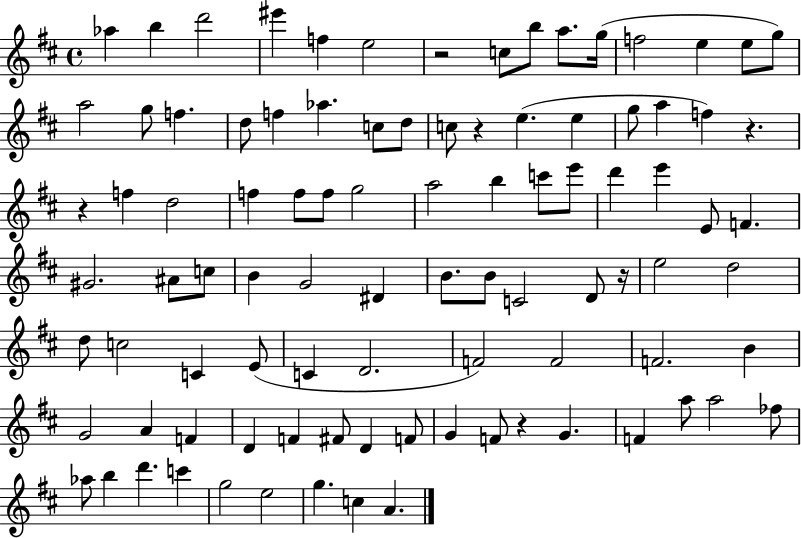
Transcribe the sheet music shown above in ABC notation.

X:1
T:
M:C
L:1/8
K:D
_a2 b2 d'4 | ^e'2 =f2 =e4 | z4 =c b a3/2 (g/2 | =f4 e2 e g) |
a4 g =f3 | d =f2 _a3 =c d | =c z2 (e3 e2 | g a2 =f2) z3 |
z2 =f2 d4 | =f2 =f =f g4 | a4 b2 =c' e' | d'2 e'2 E =F3 |
^G6 ^A =c | B2 G4 ^D2 | B3/2 B =C4 D z/2 | e4 d4 |
d =c4 =C2 (E | =C2 D6 | =F4) =F4 | =F6 B2 |
G4 A2 =F2 | D2 =F2 ^F D2 =F | G2 =F z2 G3 | =F2 a a4 _f |
_a b2 d'3 =c'2 | g4 e4 | g3 =c2 A3 |]